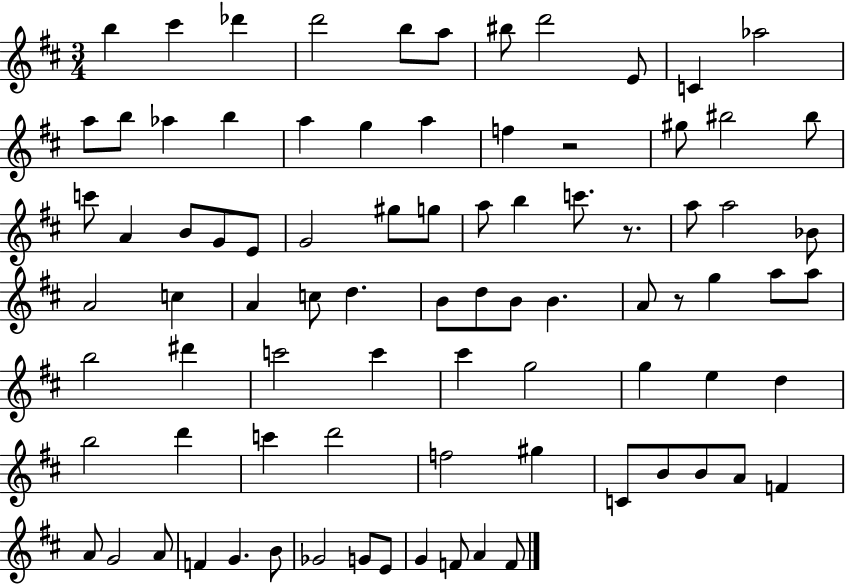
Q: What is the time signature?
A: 3/4